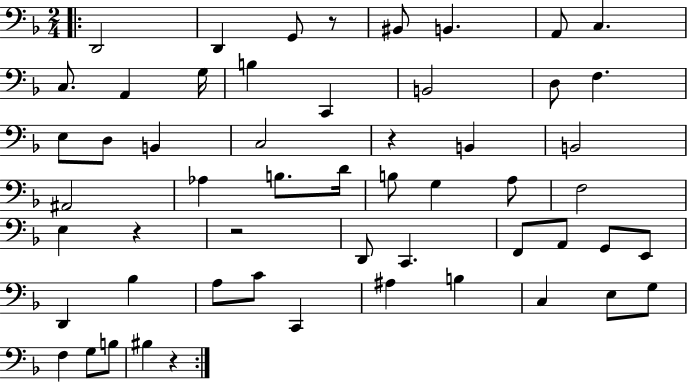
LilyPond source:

{
  \clef bass
  \numericTimeSignature
  \time 2/4
  \key f \major
  \repeat volta 2 { \bar ".|:" d,2 | d,4 g,8 r8 | bis,8 b,4. | a,8 c4. | \break c8. a,4 g16 | b4 c,4 | b,2 | d8 f4. | \break e8 d8 b,4 | c2 | r4 b,4 | b,2 | \break ais,2 | aes4 b8. d'16 | b8 g4 a8 | f2 | \break e4 r4 | r2 | d,8 c,4. | f,8 a,8 g,8 e,8 | \break d,4 bes4 | a8 c'8 c,4 | ais4 b4 | c4 e8 g8 | \break f4 g8 b8 | bis4 r4 | }
}